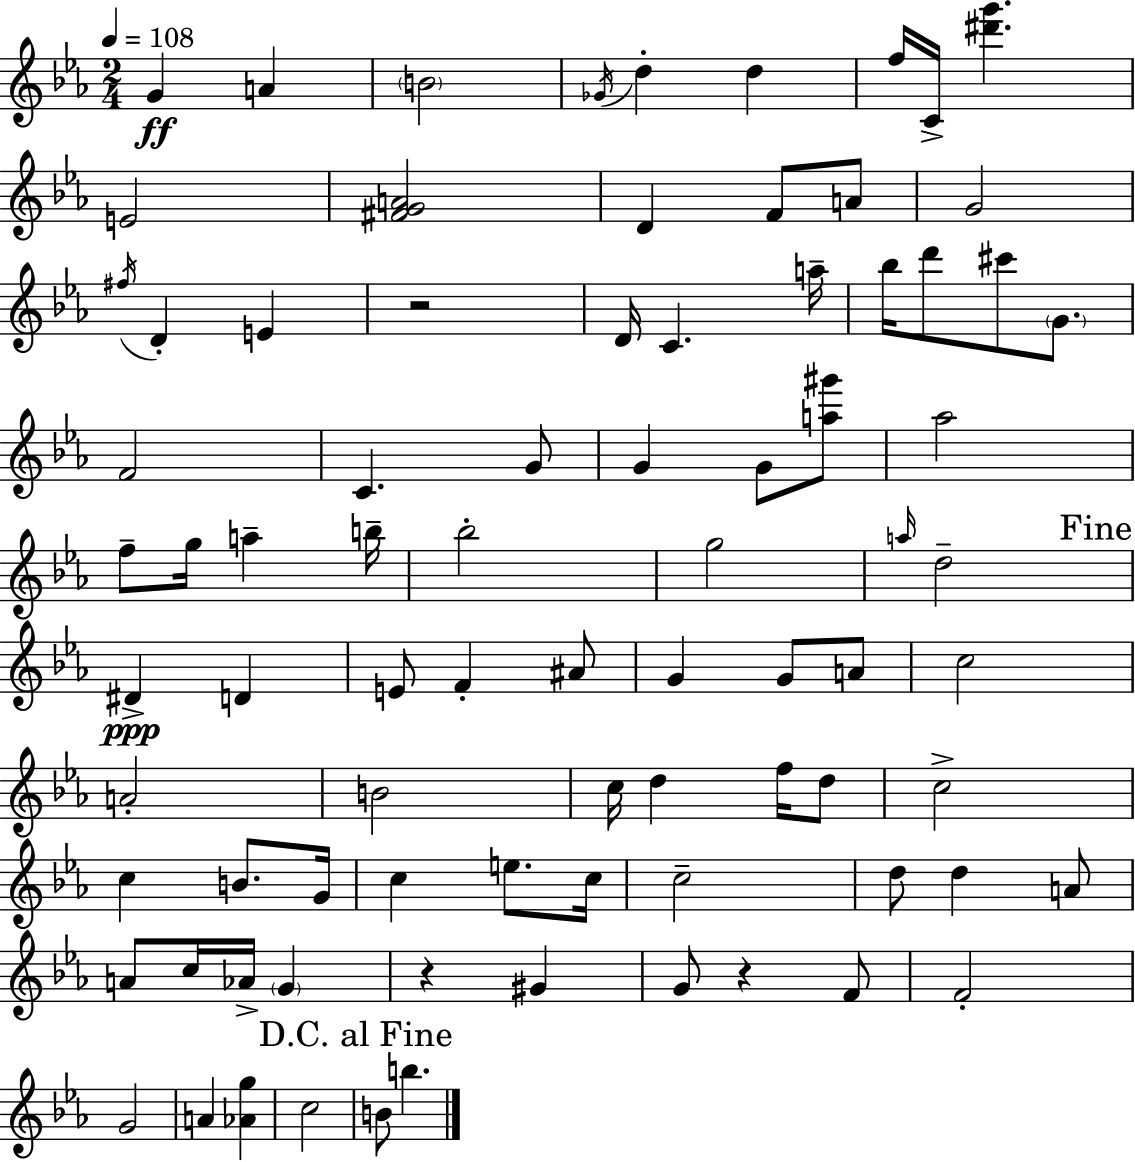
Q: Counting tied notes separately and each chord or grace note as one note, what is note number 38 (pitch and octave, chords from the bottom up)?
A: G5